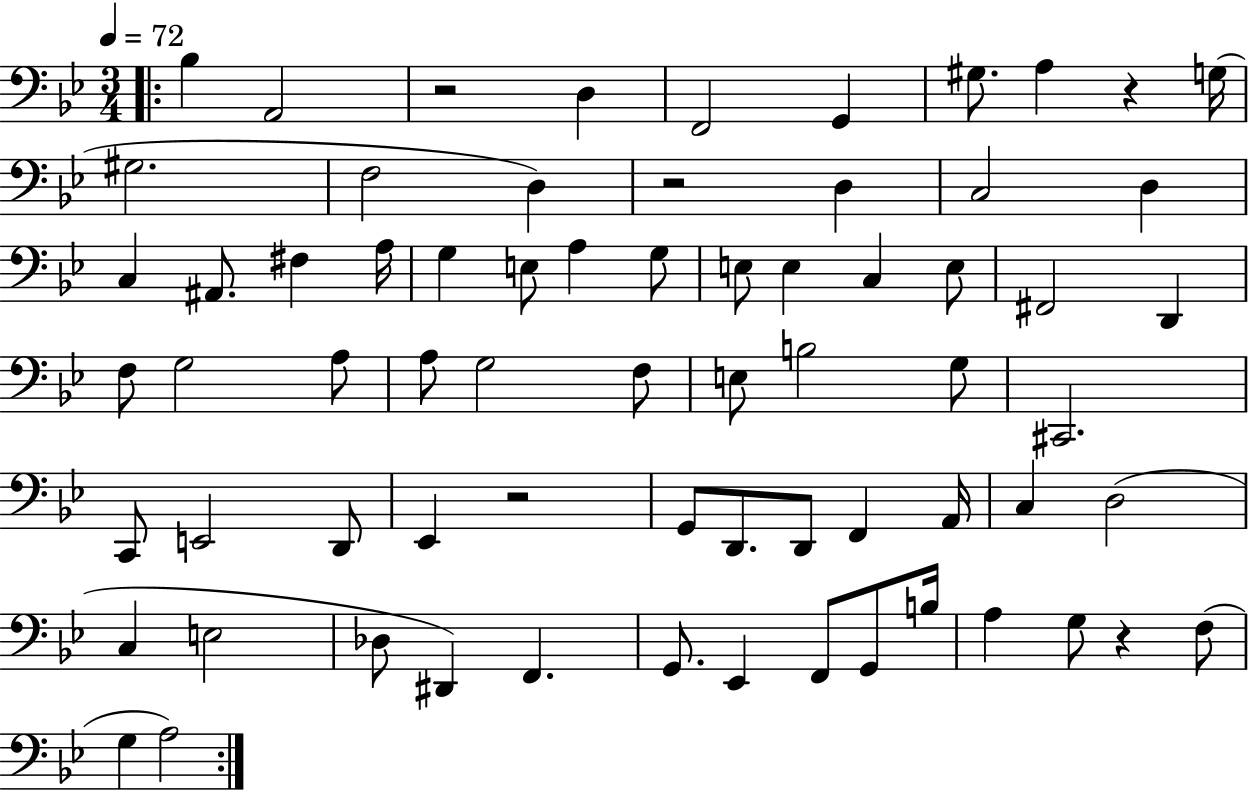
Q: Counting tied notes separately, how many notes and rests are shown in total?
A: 69